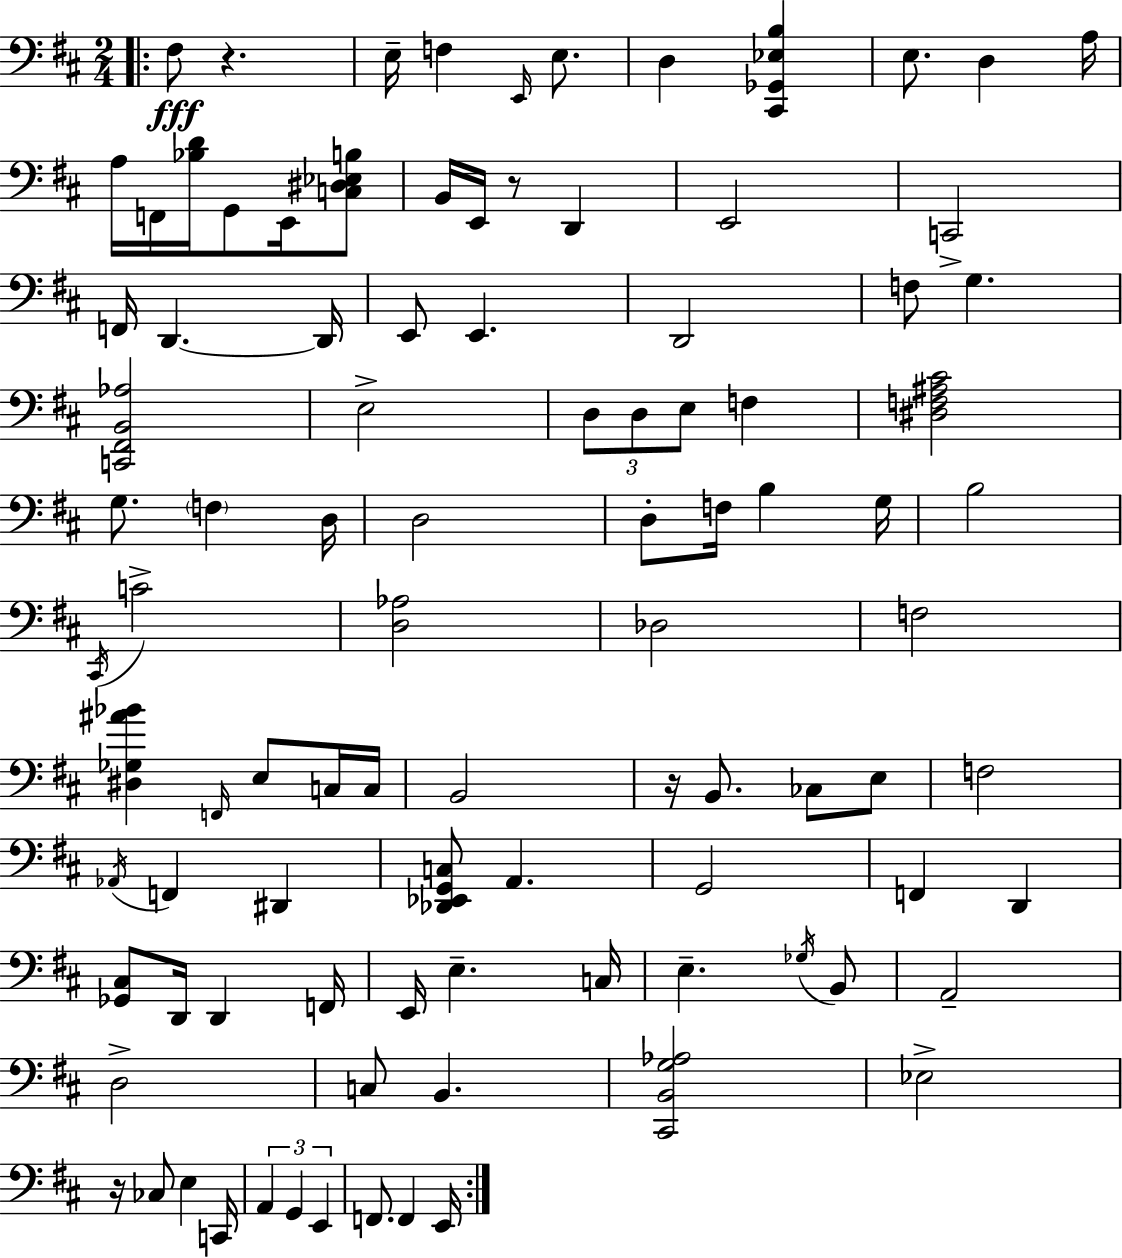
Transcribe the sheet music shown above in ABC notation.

X:1
T:
M:2/4
L:1/8
K:D clef=bass
|: !fff!F, z3 | !tenuto!E,/2 =F,2 {E,,/2} E,3/2 | D,2 [C,,_G,,_E,B,]2 | E,3/2 D,2 A,/2 |
A,/2 =F,,/2 [_B,D]/2 G,, E,,/2 [=C,^D,_E,=B,] | B,,/2 E,,/2 z D,,2 | E,,4 | !accent!=C,,4 |
=F,,/2 D,,3- D,,/2 | E,, E,,3 | D,,4 | =F, G,3 |
[=C,,F,,B,,_A,]4 | !accent!E,4 | (3D, D, E, =F,2 | [^D,=F,^A,C]4 |
G,3/2 =F,2 D,/2 | D,4 | .D, =F,/2 B,2 G,/2 | B,4 |
{/C,,/2} !accent!=C4 | [D,_A,]4 | _D,4 | =F,4 |
[^D,_G,^A_B]2 {=F,,/2} E, =C,/2 =C,/2 | B,,4 | z/2 B,,3/2 _C, E, | =F,4 |
{/_A,,/2} =F,,2 ^D,,2 | [_D,,_E,,G,,=C,] A,,3 | G,,4 | =F,,2 D,,2 |
[_G,,C,] D,,/2 D,,2 =F,,/2 | E,,/2 !tenuto!E,3 =C,/2 | !tenuto!E,3 {/_G,/2} B,, | !tenuto!A,,4 |
!accent!D,4 | =C, B,,3 | [C,,B,,G,_A,]4 | !accent!_E,4 |
z/2 _C, E,2 =C,,/2 | (3A,,2 G,,2 E,,2 | =F,,3/2 =F,,2 E,,/2 :|